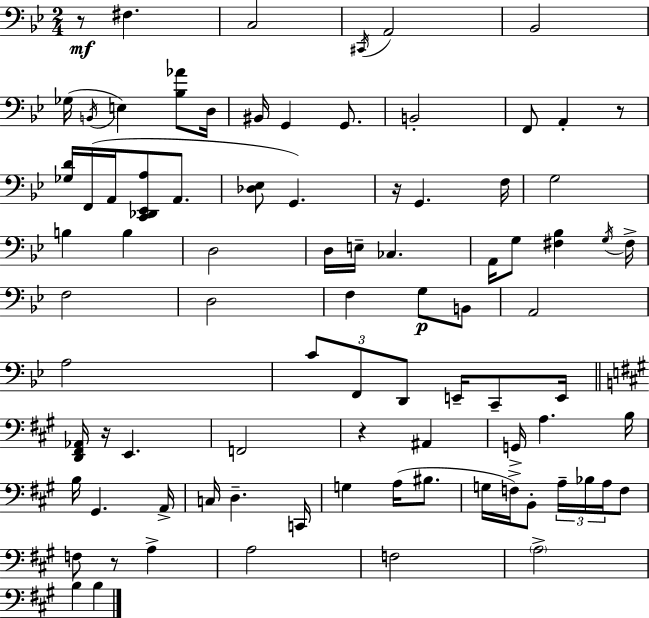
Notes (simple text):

R/e F#3/q. C3/h {C#2/s} A2/h Bb2/h Gb3/s {B2/s} E3/q [Bb3,Ab4]/e D3/s B#2/s G2/q G2/e. B2/h F2/e A2/q R/e [Gb3,D4]/s F2/s A2/s [C2,Db2,Eb2,A3]/e A2/e. [Db3,Eb3]/e G2/q. R/s G2/q. F3/s G3/h B3/q B3/q D3/h D3/s E3/s Cb3/q. A2/s G3/e [F#3,Bb3]/q {G3/s} F#3/s F3/h D3/h F3/q G3/e B2/e A2/h A3/h 3(C4/e F2/e D2/e) E2/s C2/e E2/s [D2,F#2,Ab2]/s R/s E2/q. F2/h R/q A#2/q G2/s A3/q. B3/s B3/s G#2/q. A2/s C3/s D3/q. C2/s G3/q A3/s B#3/e. G3/s F3/s B2/e 3(A3/s Bb3/s A3/s) F3/e F3/e R/e A3/q A3/h F3/h A3/h B3/q B3/q